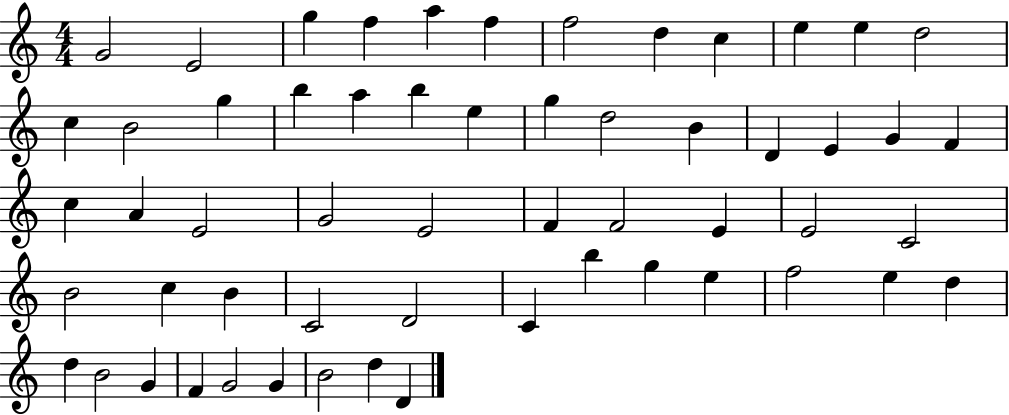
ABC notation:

X:1
T:
M:4/4
L:1/8
K:C
G4 E4 | g2 f2 a2 f2 | f4 d2 c2 | e2 e2 d4 |
c2 B4 g2 | b2 a2 b2 e2 | g2 d4 B2 | D2 E2 G2 F2 |
c2 A2 E4 | G4 E4 | F2 F4 E2 | E4 C4 |
B4 c2 B2 | C4 D4 | C2 b2 g2 e2 | f4 e2 d2 |
d2 B4 G2 | F2 G4 G2 | B4 d2 D2 |]